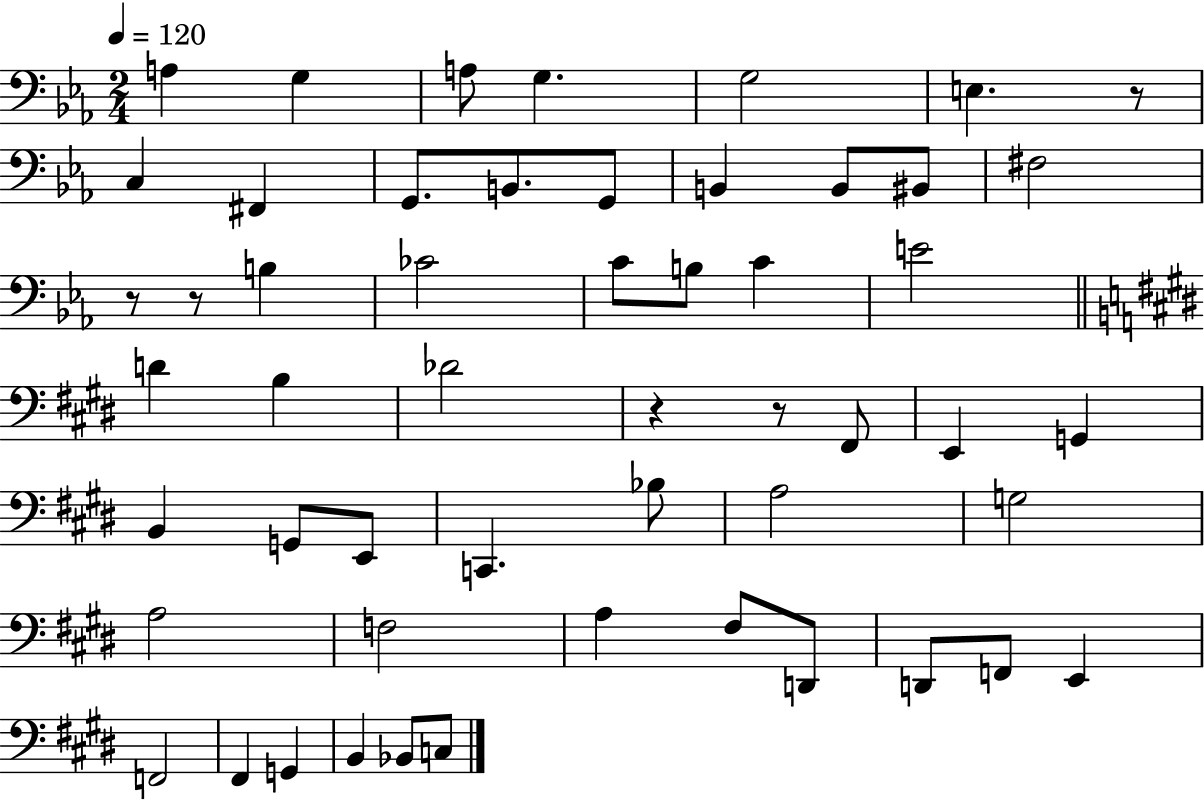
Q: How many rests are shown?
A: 5